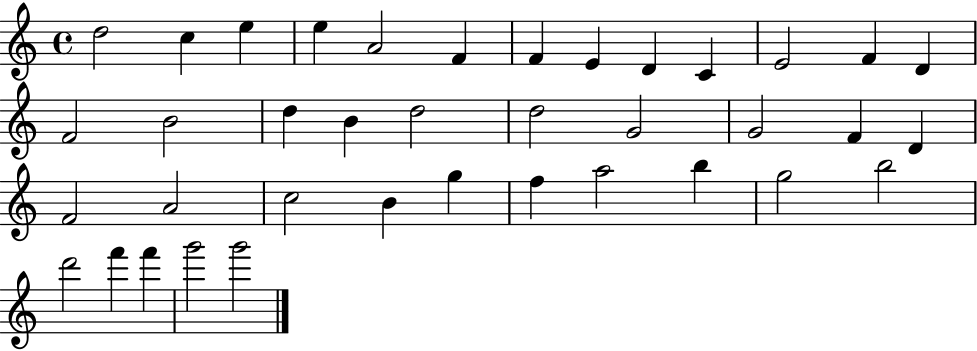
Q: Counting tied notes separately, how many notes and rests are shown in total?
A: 38